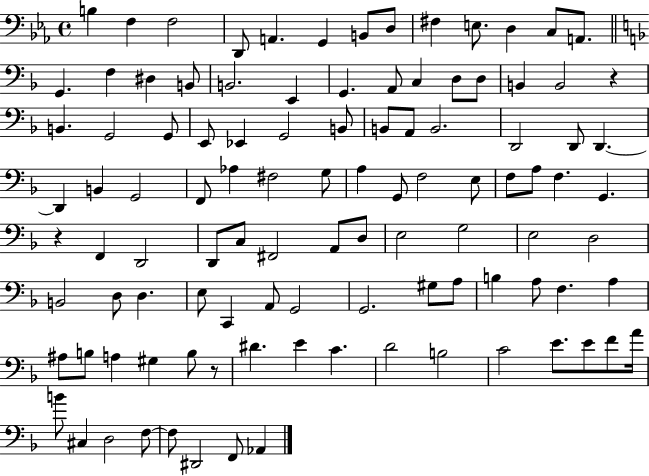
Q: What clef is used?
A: bass